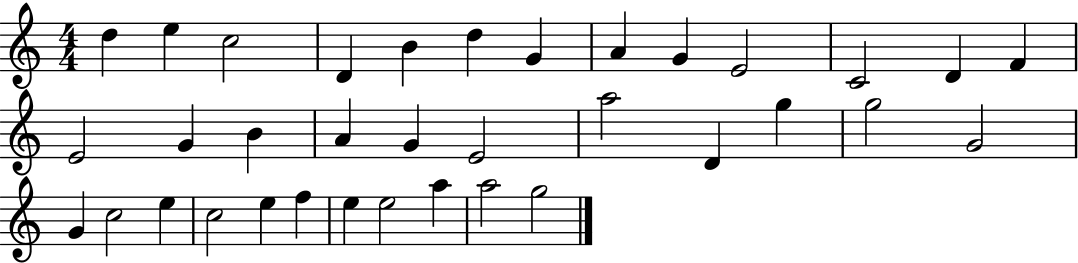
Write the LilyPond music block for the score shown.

{
  \clef treble
  \numericTimeSignature
  \time 4/4
  \key c \major
  d''4 e''4 c''2 | d'4 b'4 d''4 g'4 | a'4 g'4 e'2 | c'2 d'4 f'4 | \break e'2 g'4 b'4 | a'4 g'4 e'2 | a''2 d'4 g''4 | g''2 g'2 | \break g'4 c''2 e''4 | c''2 e''4 f''4 | e''4 e''2 a''4 | a''2 g''2 | \break \bar "|."
}